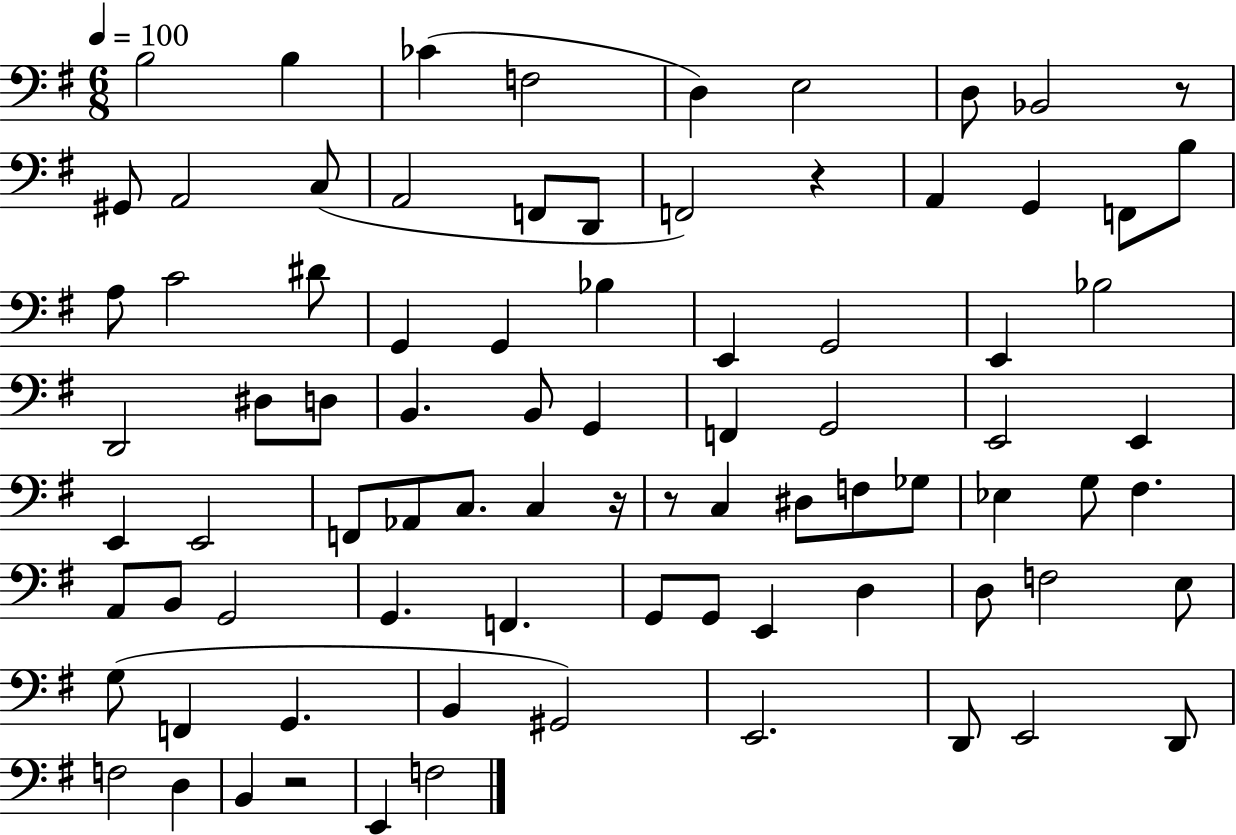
{
  \clef bass
  \numericTimeSignature
  \time 6/8
  \key g \major
  \tempo 4 = 100
  b2 b4 | ces'4( f2 | d4) e2 | d8 bes,2 r8 | \break gis,8 a,2 c8( | a,2 f,8 d,8 | f,2) r4 | a,4 g,4 f,8 b8 | \break a8 c'2 dis'8 | g,4 g,4 bes4 | e,4 g,2 | e,4 bes2 | \break d,2 dis8 d8 | b,4. b,8 g,4 | f,4 g,2 | e,2 e,4 | \break e,4 e,2 | f,8 aes,8 c8. c4 r16 | r8 c4 dis8 f8 ges8 | ees4 g8 fis4. | \break a,8 b,8 g,2 | g,4. f,4. | g,8 g,8 e,4 d4 | d8 f2 e8 | \break g8( f,4 g,4. | b,4 gis,2) | e,2. | d,8 e,2 d,8 | \break f2 d4 | b,4 r2 | e,4 f2 | \bar "|."
}